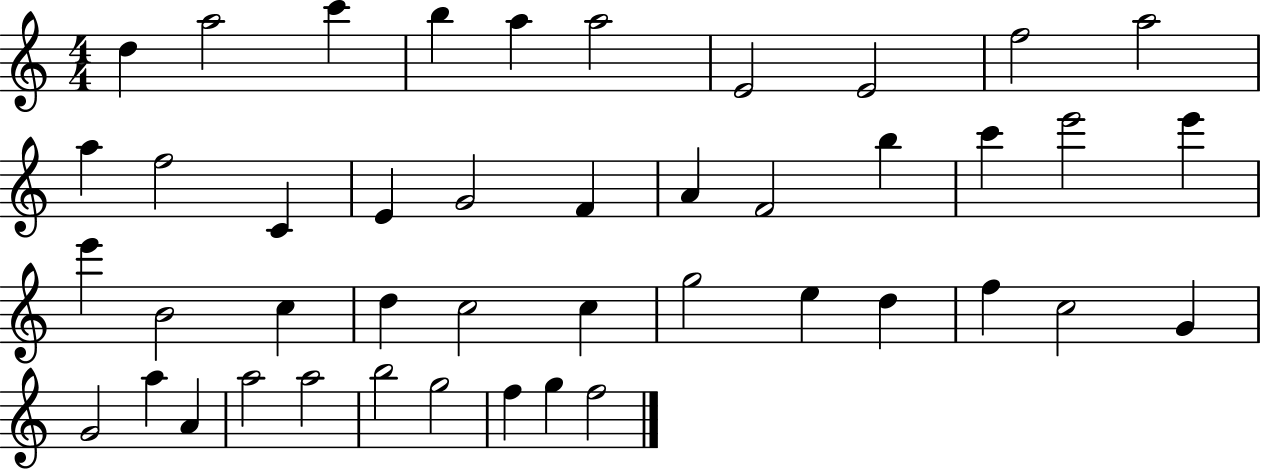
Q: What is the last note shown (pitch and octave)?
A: F5